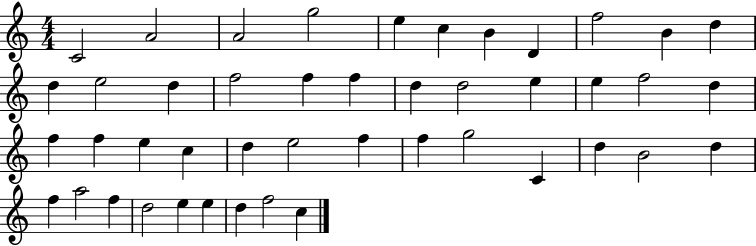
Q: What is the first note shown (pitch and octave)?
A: C4